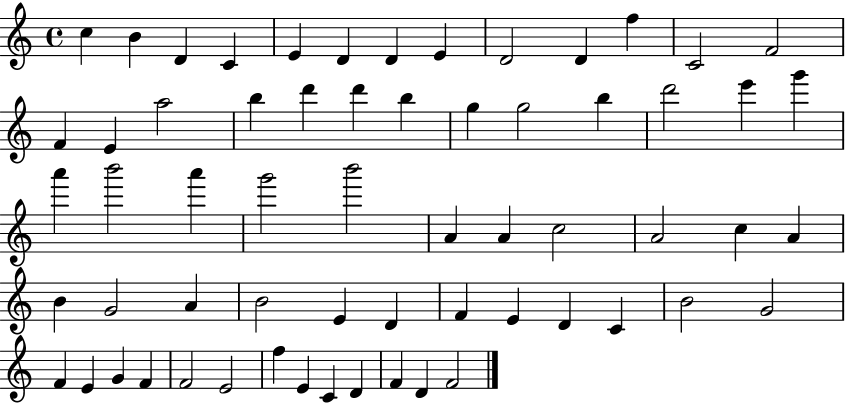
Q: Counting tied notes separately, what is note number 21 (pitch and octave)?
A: G5